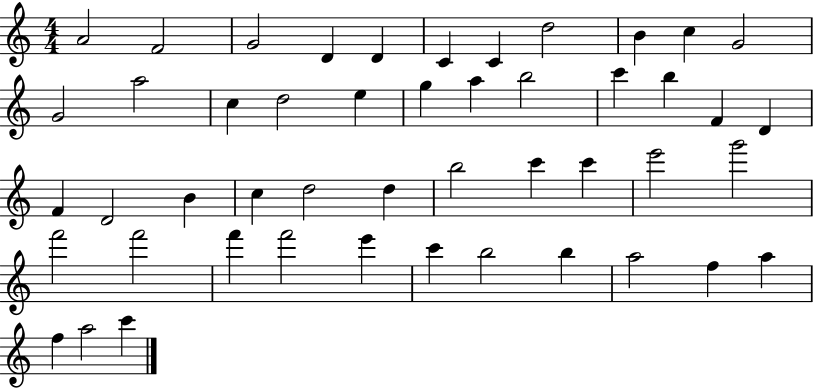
{
  \clef treble
  \numericTimeSignature
  \time 4/4
  \key c \major
  a'2 f'2 | g'2 d'4 d'4 | c'4 c'4 d''2 | b'4 c''4 g'2 | \break g'2 a''2 | c''4 d''2 e''4 | g''4 a''4 b''2 | c'''4 b''4 f'4 d'4 | \break f'4 d'2 b'4 | c''4 d''2 d''4 | b''2 c'''4 c'''4 | e'''2 g'''2 | \break f'''2 f'''2 | f'''4 f'''2 e'''4 | c'''4 b''2 b''4 | a''2 f''4 a''4 | \break f''4 a''2 c'''4 | \bar "|."
}